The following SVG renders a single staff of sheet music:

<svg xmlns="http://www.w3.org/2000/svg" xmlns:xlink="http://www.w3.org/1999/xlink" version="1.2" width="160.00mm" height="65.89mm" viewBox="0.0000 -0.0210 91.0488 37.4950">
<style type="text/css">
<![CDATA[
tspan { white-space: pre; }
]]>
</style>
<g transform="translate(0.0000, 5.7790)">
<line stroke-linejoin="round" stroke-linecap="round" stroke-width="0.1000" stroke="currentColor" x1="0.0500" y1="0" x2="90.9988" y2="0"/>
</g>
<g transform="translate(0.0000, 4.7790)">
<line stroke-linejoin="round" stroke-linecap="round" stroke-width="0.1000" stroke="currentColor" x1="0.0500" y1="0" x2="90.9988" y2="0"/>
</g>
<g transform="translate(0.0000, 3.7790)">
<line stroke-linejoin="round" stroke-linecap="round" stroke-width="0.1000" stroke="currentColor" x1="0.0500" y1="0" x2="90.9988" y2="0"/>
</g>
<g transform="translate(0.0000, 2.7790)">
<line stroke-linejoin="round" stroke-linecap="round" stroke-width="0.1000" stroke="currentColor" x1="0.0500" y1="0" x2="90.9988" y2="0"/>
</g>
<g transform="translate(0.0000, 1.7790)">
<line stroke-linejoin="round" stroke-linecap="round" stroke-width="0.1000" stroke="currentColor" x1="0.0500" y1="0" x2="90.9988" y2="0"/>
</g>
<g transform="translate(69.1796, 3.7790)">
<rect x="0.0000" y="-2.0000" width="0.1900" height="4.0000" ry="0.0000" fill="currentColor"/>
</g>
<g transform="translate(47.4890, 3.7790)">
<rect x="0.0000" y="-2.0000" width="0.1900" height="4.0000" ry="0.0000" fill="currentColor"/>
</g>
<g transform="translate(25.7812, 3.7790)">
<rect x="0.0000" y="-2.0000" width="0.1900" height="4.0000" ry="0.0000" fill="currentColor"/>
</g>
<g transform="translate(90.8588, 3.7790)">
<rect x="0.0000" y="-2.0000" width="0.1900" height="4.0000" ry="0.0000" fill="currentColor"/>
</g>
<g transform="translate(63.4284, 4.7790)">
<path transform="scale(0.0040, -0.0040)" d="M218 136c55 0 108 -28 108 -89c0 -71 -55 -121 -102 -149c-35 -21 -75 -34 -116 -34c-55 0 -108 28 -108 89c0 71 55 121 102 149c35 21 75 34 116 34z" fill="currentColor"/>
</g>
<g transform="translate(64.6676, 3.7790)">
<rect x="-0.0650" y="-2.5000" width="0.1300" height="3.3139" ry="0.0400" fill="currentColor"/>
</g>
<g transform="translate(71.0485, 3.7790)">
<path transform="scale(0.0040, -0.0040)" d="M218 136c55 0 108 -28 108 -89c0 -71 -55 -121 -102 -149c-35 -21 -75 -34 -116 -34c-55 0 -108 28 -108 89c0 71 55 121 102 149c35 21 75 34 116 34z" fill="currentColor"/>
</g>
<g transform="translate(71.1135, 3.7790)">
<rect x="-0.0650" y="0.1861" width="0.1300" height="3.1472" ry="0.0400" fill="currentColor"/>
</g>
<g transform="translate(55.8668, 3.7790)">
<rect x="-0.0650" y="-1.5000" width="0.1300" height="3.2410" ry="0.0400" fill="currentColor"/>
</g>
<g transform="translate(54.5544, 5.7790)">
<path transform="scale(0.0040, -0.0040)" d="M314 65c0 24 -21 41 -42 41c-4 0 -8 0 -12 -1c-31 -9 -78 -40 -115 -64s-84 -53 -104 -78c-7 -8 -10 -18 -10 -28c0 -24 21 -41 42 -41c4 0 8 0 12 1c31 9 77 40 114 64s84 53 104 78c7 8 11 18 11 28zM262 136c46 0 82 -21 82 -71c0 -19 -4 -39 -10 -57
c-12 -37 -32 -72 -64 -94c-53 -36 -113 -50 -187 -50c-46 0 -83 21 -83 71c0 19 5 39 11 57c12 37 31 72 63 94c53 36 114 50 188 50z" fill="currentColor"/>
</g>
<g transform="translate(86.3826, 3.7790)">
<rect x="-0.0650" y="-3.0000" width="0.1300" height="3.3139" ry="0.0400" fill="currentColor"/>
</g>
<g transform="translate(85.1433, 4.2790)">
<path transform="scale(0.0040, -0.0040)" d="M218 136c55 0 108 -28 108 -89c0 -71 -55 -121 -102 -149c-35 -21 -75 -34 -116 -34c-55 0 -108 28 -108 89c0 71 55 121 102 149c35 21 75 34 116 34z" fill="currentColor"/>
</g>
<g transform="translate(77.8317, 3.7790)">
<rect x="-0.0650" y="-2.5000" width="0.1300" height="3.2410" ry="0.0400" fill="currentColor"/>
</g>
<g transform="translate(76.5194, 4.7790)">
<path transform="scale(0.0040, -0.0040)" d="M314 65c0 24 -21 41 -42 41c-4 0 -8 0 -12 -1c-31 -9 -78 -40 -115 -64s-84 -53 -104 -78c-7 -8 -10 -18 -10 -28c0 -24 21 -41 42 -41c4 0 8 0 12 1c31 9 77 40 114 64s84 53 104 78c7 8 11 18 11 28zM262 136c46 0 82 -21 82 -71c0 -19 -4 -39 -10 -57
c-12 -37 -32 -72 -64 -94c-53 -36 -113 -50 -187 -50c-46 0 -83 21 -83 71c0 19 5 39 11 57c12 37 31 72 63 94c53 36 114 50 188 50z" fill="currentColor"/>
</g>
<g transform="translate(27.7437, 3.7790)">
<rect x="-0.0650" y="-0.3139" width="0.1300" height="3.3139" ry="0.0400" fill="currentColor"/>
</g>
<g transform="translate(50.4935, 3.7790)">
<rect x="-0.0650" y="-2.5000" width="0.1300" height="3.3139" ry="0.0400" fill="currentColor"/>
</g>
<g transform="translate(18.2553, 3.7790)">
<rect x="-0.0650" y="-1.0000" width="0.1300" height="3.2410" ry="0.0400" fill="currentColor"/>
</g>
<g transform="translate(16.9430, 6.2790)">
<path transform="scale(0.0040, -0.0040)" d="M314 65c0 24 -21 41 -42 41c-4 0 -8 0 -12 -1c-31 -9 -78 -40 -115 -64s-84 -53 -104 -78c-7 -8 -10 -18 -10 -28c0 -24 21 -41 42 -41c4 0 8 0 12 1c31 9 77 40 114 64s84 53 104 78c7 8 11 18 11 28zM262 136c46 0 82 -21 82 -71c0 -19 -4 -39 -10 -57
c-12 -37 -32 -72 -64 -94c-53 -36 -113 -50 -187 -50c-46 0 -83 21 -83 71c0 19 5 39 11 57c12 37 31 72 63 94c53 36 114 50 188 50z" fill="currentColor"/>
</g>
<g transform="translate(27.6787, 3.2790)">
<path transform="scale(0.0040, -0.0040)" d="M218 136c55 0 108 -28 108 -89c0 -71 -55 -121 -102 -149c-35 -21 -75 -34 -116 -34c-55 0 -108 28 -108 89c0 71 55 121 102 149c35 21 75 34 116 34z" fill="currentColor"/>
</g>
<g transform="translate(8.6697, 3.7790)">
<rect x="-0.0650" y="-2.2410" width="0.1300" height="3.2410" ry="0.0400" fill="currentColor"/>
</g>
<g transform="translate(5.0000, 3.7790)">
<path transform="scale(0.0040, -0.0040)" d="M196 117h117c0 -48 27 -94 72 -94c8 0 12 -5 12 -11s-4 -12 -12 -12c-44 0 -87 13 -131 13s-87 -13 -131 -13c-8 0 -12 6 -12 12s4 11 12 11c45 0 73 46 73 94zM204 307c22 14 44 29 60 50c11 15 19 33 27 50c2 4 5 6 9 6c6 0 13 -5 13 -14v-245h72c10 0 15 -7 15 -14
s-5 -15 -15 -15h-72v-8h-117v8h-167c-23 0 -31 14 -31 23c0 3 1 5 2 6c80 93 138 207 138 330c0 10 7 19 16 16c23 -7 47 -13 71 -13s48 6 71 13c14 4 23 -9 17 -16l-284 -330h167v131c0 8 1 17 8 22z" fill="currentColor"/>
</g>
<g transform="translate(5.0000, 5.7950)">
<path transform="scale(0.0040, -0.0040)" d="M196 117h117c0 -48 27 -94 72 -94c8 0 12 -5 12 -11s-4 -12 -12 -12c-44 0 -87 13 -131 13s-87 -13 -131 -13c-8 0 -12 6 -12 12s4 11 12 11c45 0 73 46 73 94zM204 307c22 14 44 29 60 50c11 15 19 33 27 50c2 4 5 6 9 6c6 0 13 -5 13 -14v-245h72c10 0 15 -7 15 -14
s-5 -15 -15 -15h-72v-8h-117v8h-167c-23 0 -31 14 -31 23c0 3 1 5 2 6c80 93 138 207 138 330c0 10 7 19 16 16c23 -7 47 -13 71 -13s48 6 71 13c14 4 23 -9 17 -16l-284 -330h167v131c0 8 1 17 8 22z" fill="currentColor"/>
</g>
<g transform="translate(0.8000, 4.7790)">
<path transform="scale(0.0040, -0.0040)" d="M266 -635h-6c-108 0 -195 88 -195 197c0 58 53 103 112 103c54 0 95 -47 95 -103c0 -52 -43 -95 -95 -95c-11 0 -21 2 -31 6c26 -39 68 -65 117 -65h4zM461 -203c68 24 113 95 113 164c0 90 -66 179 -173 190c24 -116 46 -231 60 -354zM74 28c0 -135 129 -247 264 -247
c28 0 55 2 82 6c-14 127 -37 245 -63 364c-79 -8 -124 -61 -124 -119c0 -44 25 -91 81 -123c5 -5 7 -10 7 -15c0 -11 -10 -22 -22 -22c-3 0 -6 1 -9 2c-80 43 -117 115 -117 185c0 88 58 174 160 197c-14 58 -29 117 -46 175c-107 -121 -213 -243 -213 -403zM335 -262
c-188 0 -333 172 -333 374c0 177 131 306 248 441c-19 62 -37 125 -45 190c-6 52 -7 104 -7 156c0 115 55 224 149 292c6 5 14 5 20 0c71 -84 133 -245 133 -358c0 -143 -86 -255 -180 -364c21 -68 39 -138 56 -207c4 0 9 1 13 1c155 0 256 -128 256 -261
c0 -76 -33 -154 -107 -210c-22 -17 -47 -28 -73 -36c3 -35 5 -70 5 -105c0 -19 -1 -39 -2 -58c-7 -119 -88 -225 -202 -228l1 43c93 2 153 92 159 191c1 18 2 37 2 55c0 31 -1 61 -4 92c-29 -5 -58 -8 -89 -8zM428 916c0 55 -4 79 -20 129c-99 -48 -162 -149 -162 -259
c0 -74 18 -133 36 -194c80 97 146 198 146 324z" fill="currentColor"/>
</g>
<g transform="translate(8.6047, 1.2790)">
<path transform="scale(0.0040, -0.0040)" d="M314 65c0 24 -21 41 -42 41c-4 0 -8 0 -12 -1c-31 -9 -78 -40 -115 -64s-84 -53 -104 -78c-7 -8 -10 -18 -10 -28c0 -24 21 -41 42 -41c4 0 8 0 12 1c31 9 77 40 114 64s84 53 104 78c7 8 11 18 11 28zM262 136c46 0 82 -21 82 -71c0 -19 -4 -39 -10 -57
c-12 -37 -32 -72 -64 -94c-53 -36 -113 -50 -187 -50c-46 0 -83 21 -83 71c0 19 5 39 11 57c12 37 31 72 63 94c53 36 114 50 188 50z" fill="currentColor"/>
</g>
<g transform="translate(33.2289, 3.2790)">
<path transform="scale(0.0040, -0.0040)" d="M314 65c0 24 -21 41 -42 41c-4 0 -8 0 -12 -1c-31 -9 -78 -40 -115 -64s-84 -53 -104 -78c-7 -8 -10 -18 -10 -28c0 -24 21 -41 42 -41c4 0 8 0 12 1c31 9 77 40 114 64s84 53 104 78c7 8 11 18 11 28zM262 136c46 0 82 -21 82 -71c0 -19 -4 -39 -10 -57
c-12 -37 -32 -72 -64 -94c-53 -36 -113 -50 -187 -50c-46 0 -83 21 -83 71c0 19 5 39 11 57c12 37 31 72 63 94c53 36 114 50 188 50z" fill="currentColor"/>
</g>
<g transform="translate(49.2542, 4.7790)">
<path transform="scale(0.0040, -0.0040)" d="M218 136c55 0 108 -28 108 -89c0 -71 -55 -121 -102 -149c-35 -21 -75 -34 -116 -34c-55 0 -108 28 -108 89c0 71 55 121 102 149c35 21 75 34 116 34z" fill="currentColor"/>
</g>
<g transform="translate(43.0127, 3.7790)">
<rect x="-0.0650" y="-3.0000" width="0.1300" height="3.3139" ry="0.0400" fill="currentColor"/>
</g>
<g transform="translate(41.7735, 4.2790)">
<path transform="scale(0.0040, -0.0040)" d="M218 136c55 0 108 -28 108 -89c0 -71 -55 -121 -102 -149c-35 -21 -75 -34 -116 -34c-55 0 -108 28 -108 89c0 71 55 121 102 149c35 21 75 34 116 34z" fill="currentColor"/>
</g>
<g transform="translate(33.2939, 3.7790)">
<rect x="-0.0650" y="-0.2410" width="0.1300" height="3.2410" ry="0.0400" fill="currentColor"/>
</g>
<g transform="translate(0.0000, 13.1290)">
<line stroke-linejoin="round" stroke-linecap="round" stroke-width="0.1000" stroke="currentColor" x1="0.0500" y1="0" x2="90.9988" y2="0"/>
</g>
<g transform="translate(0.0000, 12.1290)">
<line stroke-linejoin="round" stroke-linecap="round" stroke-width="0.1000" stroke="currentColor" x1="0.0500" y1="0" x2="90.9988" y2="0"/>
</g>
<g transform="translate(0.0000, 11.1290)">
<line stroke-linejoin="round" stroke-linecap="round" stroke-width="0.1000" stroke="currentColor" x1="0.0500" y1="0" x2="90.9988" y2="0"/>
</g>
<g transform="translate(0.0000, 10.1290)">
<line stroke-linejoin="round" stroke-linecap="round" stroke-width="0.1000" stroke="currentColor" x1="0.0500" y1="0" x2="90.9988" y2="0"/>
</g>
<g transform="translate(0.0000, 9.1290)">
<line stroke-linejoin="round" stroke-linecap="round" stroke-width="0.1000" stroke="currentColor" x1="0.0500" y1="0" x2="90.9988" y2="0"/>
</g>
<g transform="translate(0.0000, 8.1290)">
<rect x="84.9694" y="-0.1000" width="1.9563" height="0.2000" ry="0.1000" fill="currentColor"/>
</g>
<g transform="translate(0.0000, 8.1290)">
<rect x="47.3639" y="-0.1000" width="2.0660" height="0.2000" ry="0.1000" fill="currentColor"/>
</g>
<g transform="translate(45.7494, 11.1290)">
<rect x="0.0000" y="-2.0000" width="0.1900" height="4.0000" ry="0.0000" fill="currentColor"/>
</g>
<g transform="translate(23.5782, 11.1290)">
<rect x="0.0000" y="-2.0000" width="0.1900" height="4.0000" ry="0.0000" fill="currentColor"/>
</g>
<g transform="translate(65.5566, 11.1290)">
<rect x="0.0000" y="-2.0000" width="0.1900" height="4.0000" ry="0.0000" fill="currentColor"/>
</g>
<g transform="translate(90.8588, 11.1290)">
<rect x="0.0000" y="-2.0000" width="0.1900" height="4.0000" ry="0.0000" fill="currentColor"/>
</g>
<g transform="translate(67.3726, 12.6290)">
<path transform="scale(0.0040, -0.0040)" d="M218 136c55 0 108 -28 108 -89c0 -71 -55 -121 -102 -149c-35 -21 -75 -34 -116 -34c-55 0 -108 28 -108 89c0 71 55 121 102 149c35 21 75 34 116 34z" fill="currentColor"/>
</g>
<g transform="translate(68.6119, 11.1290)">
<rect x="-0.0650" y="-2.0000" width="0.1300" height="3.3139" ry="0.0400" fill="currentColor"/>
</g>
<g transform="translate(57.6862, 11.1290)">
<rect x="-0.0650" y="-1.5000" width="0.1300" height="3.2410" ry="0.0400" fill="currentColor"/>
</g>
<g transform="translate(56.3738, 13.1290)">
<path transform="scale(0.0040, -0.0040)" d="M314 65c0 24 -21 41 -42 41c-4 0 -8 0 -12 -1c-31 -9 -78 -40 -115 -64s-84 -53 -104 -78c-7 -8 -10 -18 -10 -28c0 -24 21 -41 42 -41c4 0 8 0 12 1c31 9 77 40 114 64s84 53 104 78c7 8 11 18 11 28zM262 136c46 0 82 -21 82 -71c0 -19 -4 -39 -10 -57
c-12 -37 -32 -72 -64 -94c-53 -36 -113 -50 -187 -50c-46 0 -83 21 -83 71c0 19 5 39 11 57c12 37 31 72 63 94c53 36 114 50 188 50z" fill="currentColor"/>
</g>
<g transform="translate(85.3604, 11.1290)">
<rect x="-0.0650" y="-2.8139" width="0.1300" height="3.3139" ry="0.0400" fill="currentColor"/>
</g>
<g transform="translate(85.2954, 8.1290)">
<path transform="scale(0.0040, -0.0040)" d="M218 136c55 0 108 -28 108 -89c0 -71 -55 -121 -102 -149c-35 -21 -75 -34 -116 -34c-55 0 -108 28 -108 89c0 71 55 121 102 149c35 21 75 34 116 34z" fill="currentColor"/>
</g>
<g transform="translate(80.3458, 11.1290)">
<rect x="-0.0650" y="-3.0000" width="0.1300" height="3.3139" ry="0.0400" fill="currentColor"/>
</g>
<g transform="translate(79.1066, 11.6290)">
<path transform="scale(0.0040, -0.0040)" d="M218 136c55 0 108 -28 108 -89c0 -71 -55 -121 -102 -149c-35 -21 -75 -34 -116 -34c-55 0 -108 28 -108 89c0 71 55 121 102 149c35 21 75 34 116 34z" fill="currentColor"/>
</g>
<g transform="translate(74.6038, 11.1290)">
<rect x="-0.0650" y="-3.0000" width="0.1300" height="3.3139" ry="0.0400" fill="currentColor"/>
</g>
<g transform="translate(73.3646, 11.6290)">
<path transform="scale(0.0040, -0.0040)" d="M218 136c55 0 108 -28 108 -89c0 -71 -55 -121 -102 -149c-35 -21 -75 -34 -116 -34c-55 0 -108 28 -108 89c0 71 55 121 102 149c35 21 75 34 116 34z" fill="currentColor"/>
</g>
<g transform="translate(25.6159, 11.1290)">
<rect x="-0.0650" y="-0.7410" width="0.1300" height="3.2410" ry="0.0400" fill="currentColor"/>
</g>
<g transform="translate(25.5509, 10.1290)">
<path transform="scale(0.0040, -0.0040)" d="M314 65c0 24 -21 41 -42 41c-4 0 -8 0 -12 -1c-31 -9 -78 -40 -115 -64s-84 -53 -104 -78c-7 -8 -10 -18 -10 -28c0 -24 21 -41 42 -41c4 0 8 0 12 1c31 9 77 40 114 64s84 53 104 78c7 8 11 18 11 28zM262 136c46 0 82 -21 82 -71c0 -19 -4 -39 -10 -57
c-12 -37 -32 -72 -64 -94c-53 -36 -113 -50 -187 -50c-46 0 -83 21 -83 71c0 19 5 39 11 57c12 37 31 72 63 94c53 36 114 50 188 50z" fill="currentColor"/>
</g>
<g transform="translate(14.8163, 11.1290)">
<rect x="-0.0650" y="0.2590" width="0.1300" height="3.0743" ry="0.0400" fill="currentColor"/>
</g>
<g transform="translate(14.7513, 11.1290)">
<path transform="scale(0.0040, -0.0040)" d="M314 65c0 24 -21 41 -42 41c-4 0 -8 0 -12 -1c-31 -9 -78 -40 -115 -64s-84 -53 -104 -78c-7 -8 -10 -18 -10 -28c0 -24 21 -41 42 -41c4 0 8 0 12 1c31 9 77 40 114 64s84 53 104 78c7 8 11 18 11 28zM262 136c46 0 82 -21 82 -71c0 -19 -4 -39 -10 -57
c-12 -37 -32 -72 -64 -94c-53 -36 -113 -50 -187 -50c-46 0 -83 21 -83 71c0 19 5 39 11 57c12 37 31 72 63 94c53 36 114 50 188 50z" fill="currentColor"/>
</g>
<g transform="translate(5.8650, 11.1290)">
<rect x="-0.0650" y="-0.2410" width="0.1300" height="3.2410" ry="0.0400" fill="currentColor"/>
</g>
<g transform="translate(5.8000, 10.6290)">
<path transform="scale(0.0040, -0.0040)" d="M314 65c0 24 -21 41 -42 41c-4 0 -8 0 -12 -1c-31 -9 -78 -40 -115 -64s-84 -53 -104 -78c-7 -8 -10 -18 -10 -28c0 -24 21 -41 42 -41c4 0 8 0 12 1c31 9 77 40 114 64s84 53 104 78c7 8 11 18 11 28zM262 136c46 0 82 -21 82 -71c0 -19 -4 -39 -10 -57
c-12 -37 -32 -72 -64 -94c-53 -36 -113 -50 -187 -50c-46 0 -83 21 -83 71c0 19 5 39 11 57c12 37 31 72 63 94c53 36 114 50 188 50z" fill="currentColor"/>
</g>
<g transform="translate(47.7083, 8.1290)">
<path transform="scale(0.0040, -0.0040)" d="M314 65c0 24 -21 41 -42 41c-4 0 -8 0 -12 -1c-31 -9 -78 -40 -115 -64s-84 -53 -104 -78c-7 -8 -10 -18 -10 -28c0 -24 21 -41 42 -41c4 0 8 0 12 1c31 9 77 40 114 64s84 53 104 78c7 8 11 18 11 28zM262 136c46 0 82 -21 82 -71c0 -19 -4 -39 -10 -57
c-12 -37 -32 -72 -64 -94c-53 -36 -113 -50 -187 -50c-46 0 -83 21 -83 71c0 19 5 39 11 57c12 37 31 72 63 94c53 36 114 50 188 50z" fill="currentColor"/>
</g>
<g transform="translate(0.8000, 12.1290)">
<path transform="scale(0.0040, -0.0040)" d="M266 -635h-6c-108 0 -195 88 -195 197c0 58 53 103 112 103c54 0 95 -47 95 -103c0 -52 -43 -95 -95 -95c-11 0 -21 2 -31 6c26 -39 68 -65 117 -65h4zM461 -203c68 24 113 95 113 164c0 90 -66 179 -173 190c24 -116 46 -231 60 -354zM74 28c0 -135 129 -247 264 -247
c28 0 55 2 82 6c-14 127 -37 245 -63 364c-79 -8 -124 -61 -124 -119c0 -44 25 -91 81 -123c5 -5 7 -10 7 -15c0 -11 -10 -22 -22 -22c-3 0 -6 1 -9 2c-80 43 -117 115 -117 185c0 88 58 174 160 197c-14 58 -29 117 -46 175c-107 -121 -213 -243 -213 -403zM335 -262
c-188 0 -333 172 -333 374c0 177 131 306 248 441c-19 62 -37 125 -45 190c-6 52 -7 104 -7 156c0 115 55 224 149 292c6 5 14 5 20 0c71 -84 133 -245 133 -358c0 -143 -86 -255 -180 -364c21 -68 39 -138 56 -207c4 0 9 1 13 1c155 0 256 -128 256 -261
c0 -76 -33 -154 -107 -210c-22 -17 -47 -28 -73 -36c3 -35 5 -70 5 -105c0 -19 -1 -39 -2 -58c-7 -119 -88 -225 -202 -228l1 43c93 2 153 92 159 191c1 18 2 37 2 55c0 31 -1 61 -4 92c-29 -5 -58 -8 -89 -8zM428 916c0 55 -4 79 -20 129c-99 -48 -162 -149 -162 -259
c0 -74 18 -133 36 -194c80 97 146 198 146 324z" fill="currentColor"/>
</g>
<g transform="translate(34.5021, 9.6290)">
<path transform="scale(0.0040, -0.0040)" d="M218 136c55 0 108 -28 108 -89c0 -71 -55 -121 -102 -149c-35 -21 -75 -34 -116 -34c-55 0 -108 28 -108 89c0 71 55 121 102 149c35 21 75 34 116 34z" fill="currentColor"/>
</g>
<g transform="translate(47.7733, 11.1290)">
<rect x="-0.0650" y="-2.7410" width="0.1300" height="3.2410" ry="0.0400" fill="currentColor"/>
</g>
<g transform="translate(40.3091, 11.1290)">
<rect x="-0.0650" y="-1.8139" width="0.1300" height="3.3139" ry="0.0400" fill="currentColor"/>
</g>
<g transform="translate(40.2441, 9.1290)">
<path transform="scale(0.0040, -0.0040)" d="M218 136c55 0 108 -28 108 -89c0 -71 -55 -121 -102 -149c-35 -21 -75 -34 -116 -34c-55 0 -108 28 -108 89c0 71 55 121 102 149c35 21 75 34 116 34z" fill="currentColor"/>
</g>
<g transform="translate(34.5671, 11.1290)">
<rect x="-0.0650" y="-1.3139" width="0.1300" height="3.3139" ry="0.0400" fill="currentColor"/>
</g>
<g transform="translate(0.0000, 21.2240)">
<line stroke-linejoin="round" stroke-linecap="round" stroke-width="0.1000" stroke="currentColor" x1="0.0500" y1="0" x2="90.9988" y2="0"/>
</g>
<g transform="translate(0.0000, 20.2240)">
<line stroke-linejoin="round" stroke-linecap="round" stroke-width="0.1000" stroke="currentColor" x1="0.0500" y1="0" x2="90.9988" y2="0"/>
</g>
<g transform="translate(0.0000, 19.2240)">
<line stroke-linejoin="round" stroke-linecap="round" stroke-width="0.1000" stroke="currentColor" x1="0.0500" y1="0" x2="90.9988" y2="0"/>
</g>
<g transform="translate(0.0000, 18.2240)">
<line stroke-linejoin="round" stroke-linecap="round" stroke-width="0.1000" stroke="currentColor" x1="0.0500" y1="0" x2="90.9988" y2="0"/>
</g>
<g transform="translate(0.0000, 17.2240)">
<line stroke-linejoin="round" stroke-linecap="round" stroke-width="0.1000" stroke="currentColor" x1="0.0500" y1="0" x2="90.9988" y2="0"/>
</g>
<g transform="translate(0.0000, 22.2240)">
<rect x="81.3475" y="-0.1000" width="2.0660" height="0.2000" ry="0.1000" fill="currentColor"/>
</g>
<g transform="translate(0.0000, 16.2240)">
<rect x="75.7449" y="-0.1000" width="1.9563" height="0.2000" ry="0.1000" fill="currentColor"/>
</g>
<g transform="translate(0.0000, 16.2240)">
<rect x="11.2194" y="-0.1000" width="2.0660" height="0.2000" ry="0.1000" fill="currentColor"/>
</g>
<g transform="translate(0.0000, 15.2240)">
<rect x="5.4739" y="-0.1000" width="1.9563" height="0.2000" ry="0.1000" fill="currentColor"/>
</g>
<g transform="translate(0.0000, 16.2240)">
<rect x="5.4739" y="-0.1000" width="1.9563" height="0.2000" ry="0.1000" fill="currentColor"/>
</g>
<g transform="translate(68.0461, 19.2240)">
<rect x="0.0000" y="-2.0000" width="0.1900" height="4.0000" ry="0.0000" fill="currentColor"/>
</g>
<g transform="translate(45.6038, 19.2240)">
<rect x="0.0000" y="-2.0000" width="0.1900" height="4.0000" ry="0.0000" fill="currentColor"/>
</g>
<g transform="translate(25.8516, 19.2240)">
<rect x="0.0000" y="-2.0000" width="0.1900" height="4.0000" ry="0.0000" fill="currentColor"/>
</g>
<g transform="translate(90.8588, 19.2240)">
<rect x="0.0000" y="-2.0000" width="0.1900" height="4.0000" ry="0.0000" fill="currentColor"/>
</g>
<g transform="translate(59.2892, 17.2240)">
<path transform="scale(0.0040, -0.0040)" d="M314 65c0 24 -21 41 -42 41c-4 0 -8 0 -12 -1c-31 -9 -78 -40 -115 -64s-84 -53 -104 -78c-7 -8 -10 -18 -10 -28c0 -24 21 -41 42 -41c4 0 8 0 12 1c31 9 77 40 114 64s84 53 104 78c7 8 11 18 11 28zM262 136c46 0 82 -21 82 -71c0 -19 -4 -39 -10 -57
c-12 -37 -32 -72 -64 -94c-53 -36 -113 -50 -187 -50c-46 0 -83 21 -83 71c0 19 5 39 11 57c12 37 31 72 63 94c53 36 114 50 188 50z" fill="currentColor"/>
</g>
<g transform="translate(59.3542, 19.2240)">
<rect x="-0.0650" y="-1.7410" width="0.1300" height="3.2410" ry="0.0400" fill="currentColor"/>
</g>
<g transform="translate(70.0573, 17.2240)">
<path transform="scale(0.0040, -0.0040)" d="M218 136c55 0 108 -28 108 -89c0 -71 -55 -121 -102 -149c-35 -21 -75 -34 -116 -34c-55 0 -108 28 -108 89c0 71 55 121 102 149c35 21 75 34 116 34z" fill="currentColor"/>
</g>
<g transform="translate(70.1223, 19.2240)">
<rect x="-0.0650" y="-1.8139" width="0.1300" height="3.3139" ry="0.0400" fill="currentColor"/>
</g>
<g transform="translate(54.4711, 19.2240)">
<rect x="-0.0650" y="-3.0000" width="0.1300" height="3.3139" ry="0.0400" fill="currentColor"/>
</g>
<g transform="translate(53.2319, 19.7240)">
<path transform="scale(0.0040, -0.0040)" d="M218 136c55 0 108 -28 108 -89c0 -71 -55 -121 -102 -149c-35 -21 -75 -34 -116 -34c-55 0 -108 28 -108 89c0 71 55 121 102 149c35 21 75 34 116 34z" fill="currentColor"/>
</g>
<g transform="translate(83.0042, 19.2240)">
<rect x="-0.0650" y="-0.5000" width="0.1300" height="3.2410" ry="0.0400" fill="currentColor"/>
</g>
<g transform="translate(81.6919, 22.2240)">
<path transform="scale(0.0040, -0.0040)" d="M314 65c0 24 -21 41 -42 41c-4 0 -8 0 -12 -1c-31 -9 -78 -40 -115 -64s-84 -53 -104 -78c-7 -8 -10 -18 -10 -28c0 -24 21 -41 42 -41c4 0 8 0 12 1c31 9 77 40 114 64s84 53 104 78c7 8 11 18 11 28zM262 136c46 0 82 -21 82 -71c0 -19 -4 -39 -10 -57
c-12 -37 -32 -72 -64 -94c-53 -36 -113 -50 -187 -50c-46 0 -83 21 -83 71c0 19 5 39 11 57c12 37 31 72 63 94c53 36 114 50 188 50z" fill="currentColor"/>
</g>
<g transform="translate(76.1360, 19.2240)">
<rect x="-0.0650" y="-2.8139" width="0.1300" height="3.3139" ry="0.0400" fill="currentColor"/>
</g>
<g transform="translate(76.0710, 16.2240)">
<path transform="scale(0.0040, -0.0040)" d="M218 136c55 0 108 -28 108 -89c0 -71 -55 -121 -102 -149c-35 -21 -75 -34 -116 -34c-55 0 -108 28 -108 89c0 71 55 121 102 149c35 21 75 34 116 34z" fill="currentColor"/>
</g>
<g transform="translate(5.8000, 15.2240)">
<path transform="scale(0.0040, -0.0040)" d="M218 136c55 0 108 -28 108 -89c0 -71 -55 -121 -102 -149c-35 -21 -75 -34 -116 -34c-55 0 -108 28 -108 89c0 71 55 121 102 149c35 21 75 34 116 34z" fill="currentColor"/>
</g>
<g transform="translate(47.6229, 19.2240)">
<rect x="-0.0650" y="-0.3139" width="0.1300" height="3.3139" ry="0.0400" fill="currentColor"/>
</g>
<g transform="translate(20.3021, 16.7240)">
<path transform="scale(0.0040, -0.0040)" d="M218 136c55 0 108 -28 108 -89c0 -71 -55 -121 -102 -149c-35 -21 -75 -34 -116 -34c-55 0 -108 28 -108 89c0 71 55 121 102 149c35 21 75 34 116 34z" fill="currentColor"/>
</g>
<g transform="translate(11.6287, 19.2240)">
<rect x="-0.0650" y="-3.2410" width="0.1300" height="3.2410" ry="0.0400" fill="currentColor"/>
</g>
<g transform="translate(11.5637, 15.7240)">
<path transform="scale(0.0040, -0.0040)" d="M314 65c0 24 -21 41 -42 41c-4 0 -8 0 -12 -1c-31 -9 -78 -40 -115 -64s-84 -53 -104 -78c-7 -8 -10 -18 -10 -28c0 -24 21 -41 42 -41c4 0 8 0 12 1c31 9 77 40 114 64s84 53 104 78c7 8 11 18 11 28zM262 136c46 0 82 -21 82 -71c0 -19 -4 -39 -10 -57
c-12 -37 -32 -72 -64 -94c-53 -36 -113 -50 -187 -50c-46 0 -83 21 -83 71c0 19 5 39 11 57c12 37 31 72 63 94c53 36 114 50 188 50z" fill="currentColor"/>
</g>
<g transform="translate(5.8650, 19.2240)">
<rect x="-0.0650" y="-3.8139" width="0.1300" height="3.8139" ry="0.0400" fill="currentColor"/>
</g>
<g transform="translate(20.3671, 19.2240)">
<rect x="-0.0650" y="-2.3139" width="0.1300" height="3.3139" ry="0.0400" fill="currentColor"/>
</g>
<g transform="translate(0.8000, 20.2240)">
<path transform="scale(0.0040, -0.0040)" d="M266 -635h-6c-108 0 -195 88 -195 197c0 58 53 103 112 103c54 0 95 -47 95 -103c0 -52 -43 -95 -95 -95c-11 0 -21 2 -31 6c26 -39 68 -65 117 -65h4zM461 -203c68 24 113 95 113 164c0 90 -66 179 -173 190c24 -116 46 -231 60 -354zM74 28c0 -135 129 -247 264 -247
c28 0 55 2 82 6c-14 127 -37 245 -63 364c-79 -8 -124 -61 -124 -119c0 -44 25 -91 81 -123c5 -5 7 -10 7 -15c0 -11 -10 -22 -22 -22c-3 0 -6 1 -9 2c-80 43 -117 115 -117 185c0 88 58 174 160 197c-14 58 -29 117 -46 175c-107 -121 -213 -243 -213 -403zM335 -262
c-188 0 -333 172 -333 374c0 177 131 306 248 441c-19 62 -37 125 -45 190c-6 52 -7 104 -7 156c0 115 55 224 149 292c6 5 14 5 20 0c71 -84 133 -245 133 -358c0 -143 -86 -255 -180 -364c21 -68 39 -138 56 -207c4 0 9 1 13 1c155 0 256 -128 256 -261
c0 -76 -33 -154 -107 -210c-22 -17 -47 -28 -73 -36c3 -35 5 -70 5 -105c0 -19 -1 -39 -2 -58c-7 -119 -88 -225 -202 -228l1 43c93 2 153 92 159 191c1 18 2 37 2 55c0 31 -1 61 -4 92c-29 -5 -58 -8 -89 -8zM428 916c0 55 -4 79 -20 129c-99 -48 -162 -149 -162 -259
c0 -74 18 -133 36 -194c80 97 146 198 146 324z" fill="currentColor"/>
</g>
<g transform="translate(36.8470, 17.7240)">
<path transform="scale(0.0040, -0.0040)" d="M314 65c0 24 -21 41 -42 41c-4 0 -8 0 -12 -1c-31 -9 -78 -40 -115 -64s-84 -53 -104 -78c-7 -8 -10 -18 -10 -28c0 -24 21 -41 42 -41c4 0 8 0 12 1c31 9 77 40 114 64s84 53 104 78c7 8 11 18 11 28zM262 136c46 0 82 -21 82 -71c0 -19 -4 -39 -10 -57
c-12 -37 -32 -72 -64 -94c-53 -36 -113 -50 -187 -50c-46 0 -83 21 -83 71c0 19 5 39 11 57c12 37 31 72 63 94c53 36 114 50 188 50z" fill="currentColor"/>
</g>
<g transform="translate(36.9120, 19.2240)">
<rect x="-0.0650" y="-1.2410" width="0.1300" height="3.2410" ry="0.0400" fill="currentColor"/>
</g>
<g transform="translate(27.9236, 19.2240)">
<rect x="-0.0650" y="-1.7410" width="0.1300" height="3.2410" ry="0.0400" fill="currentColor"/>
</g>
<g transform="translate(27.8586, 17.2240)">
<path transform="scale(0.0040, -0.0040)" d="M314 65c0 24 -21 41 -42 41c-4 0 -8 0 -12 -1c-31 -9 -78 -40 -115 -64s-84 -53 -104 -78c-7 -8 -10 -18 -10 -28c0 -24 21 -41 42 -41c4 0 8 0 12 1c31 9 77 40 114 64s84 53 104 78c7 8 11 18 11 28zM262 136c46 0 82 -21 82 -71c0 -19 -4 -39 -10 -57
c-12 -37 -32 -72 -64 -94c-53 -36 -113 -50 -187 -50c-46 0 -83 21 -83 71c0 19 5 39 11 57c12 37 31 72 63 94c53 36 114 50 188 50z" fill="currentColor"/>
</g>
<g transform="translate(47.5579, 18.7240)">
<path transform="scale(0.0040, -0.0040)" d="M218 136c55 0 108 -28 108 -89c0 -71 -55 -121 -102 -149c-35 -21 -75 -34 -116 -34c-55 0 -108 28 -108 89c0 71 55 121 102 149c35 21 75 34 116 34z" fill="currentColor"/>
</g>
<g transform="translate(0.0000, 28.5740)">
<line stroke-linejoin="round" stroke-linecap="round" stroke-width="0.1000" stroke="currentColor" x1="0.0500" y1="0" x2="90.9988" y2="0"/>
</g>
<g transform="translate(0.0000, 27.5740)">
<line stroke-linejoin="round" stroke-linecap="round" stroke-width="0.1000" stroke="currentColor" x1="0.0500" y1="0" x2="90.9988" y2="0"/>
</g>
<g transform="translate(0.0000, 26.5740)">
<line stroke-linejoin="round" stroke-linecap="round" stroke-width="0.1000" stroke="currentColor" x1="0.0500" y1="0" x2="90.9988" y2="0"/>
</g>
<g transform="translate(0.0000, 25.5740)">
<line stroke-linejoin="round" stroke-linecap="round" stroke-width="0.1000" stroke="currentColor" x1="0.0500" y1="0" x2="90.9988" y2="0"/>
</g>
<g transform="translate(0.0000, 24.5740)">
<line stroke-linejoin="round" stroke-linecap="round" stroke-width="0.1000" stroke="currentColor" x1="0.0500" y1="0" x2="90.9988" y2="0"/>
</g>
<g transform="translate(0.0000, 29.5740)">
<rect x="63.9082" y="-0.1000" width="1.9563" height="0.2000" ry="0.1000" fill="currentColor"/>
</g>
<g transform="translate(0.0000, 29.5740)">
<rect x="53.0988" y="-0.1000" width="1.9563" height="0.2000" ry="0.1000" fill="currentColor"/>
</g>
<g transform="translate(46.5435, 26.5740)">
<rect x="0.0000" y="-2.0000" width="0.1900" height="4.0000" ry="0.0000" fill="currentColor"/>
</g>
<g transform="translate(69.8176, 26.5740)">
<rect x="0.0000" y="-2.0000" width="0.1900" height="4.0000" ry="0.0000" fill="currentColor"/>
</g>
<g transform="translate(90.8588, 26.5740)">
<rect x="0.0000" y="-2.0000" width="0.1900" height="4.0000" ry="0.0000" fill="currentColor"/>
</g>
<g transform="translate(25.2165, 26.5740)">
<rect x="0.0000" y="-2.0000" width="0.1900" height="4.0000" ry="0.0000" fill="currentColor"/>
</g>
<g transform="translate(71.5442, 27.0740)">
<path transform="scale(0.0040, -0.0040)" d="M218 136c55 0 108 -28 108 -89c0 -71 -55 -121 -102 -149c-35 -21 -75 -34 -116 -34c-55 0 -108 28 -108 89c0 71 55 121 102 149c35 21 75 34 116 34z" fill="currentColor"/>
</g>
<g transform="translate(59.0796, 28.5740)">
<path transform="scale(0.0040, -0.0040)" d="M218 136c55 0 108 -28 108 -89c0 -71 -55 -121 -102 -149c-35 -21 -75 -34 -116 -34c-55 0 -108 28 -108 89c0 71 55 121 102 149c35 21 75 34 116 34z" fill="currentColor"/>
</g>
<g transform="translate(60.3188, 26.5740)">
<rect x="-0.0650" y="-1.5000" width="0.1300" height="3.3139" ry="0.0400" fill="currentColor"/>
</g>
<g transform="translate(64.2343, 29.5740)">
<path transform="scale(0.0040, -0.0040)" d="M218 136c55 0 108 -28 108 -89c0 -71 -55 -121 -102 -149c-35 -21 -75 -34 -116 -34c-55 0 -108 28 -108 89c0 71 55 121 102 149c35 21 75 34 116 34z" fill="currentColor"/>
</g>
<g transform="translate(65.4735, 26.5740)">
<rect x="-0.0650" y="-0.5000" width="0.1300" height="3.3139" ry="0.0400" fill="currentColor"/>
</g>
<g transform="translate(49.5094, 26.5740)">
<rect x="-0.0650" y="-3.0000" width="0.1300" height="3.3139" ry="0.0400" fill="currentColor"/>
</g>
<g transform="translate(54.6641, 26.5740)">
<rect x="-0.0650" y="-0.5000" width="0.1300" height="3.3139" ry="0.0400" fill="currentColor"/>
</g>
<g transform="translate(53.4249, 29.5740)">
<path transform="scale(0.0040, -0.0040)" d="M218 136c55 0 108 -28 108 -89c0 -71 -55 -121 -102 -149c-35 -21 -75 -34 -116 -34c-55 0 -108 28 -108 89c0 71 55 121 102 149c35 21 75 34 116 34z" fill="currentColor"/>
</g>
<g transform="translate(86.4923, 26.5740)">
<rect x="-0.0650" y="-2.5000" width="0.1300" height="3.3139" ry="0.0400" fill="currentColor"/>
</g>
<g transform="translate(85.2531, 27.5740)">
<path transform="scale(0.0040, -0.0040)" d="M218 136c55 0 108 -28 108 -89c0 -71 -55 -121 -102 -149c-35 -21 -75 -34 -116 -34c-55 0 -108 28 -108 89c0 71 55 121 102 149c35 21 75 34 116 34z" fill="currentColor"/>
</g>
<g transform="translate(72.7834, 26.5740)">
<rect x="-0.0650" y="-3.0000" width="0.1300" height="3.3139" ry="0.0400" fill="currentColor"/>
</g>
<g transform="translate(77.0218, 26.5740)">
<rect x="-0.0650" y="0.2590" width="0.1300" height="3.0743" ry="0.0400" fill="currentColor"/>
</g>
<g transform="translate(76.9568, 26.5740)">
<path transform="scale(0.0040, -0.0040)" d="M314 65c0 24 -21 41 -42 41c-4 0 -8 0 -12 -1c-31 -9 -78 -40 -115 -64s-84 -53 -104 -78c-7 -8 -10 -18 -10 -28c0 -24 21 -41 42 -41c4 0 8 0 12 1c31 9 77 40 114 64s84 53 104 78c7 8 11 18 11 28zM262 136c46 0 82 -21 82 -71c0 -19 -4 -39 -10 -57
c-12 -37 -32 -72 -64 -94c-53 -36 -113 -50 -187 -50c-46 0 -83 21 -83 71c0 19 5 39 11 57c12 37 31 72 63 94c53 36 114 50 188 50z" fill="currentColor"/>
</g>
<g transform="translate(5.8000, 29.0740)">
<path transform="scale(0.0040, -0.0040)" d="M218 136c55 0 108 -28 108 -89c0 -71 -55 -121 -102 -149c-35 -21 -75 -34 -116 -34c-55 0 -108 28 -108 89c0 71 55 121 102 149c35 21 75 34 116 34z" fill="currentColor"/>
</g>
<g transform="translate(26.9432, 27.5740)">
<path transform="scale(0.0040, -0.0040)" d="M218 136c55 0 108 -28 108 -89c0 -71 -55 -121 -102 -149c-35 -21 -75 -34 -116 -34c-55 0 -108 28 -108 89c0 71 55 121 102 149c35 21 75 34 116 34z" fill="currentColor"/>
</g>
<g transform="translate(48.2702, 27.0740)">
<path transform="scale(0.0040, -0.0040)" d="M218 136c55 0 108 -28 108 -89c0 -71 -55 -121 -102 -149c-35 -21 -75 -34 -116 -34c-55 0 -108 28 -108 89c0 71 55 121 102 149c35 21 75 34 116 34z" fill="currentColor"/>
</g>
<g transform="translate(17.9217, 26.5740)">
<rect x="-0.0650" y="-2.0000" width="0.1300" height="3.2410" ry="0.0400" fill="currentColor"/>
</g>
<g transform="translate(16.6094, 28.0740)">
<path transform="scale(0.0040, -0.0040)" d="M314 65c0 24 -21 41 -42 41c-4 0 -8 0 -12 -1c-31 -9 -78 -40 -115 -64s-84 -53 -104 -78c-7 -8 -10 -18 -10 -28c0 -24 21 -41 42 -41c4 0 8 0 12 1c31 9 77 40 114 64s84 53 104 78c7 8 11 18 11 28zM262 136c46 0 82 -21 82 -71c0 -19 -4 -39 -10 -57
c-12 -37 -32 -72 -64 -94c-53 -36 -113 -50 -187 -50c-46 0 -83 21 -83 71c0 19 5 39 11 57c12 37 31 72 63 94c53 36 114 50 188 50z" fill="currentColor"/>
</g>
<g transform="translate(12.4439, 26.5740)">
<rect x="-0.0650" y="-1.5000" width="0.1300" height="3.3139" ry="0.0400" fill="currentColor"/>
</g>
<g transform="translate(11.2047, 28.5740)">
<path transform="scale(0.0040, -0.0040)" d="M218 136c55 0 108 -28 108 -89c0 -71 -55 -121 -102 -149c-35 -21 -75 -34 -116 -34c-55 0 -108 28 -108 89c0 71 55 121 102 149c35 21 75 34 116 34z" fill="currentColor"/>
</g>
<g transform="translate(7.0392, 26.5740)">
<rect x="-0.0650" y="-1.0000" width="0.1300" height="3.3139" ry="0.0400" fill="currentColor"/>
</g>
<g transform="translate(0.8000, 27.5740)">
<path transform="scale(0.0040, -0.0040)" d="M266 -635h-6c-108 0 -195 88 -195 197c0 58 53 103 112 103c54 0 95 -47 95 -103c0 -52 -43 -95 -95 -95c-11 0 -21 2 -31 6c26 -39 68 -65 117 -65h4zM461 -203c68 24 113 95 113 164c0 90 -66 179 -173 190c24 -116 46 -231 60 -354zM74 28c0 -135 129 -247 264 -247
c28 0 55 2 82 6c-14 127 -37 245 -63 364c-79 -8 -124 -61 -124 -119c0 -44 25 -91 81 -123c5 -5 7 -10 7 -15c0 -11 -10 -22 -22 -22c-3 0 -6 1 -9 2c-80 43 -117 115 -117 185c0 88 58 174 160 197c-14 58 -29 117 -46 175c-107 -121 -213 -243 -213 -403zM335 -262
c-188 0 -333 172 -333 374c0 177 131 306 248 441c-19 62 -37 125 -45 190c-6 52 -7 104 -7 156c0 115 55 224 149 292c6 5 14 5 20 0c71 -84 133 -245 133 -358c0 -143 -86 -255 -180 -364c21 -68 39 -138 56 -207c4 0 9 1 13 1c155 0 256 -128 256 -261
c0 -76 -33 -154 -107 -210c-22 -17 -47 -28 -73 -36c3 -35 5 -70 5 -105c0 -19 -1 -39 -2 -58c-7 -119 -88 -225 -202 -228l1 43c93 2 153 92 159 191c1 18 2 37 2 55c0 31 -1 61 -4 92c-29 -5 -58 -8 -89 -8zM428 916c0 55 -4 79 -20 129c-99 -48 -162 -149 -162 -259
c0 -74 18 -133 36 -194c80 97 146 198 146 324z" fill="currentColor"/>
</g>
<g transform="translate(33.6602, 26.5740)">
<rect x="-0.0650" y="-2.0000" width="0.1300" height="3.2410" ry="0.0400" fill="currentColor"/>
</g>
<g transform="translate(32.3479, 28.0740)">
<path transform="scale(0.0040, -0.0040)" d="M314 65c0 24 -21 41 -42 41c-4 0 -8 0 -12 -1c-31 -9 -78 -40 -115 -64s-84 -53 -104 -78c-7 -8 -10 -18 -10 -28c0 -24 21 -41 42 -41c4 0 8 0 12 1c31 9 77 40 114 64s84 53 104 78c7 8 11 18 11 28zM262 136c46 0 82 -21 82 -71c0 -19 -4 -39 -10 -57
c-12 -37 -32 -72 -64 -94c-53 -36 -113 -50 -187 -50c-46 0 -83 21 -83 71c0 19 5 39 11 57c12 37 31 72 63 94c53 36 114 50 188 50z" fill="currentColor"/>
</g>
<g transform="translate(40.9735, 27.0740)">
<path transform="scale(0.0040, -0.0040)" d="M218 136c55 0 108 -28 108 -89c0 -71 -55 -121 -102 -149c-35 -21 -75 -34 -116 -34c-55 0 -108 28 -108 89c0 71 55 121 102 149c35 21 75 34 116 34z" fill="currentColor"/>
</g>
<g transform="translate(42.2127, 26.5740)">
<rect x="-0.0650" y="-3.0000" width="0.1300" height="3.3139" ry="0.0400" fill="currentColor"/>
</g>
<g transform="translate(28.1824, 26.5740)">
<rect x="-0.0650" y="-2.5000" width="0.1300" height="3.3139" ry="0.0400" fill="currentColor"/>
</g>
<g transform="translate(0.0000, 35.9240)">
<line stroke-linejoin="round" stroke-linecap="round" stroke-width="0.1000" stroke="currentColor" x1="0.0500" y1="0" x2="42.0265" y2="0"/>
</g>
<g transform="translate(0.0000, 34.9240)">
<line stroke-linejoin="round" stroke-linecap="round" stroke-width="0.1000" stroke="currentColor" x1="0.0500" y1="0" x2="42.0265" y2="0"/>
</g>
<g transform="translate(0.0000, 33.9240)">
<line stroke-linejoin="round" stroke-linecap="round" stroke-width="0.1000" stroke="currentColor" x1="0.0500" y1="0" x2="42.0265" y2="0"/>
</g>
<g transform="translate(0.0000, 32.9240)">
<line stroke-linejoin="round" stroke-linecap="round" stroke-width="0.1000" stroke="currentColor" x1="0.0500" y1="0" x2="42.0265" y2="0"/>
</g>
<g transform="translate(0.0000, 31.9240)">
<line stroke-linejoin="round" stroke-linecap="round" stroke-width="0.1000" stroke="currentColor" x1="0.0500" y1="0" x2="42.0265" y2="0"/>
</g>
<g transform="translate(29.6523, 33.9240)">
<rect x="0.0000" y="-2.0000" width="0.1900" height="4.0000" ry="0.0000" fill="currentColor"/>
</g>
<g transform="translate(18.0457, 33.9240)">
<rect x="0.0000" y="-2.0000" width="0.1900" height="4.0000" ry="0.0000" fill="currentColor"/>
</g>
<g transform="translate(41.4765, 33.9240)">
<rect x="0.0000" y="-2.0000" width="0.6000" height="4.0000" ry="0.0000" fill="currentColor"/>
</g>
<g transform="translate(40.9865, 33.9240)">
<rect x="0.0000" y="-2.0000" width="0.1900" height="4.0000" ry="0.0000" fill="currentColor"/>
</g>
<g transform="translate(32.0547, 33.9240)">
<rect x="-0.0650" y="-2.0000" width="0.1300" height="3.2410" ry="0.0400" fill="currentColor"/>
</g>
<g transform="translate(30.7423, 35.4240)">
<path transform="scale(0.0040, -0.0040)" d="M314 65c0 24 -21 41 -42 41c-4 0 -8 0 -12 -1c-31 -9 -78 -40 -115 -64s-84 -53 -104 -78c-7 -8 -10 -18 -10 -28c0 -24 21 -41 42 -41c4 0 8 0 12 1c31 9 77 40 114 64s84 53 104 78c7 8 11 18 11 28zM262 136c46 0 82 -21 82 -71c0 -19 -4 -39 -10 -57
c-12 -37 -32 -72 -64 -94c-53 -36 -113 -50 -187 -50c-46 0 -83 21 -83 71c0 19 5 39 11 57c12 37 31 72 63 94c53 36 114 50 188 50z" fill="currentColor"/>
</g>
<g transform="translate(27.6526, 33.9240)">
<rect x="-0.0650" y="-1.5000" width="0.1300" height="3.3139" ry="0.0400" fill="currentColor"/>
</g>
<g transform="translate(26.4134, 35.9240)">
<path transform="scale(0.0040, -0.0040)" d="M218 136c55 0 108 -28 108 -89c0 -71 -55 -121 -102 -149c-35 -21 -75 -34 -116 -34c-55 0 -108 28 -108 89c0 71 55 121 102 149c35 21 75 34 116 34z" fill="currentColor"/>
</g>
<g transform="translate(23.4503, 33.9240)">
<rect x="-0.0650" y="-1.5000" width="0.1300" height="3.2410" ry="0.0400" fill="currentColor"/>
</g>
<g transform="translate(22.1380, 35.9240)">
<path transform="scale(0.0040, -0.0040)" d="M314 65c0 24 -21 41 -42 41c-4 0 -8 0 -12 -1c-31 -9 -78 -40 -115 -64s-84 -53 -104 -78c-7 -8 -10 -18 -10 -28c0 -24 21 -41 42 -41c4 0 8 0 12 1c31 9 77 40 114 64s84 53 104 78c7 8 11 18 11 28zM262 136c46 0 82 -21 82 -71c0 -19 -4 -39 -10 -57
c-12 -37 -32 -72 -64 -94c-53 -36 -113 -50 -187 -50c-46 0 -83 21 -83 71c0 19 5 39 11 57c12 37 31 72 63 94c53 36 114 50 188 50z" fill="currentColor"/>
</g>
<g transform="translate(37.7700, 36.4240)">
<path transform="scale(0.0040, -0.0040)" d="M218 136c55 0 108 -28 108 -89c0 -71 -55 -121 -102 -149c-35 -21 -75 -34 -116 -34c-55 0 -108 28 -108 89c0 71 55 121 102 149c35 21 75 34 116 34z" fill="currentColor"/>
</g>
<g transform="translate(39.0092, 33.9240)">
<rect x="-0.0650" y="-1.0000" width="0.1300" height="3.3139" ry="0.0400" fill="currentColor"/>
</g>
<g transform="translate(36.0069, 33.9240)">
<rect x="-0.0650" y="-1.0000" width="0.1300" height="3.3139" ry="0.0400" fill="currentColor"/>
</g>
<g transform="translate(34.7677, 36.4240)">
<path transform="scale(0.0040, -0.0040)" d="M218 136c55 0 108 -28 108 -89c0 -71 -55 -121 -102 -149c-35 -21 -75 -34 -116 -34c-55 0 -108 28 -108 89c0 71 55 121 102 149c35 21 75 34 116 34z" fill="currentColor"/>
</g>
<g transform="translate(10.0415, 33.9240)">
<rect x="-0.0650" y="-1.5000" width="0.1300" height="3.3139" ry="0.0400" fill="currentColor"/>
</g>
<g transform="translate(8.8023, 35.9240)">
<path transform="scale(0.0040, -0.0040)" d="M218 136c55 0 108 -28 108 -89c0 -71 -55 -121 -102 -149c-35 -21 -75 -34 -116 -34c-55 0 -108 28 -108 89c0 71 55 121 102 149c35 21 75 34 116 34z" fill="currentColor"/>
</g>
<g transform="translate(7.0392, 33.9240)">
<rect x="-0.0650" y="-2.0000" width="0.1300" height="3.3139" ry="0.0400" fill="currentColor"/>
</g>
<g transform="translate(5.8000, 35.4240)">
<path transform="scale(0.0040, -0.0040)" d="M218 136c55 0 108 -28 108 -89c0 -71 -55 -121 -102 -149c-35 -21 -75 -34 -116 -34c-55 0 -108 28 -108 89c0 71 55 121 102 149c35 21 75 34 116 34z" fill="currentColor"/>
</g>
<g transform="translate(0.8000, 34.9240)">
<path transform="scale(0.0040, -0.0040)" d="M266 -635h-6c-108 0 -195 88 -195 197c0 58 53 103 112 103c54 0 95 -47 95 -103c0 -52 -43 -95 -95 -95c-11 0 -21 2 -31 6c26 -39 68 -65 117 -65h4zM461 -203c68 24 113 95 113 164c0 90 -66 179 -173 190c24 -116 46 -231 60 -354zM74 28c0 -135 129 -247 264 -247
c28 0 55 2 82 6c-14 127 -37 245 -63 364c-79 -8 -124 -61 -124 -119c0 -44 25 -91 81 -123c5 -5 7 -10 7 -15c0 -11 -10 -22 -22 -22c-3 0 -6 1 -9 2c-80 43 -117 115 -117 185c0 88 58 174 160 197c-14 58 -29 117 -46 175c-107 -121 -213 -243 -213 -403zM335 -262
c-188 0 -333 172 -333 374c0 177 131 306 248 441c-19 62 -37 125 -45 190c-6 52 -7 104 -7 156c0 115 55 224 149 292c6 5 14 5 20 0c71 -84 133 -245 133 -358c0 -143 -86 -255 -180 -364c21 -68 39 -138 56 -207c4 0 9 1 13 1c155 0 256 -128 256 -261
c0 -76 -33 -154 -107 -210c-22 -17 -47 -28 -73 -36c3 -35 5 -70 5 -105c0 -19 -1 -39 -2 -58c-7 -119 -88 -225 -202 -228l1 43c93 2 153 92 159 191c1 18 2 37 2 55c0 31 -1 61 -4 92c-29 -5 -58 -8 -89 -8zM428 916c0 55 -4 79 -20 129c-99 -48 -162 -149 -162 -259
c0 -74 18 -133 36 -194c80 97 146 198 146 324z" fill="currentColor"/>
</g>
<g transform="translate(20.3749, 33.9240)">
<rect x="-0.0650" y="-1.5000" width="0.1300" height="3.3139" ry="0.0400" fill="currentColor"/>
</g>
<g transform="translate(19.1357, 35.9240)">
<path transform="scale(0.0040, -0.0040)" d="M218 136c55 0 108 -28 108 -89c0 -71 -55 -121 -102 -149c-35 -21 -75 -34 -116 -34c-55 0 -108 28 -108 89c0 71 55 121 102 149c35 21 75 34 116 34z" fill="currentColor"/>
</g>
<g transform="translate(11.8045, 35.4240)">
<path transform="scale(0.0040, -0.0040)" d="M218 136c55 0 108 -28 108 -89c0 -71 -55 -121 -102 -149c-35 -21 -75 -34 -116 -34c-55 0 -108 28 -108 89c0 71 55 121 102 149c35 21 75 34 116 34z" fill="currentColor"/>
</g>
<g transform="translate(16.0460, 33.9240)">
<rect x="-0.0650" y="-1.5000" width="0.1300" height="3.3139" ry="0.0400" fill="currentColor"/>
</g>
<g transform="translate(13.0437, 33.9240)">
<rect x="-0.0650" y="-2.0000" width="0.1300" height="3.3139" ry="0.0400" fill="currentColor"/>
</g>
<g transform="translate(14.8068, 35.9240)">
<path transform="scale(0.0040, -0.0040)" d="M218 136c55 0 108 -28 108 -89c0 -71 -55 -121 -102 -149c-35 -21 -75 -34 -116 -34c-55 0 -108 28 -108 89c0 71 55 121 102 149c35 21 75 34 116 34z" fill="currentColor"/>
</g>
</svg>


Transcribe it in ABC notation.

X:1
T:
M:4/4
L:1/8
K:C
g4 D4 | c2 c4 A2 | G2 E4 G2 | B2 G4 A2 |
c4 B4 | d4 e2 f2 | a4 E4 | F2 A2 A2 a2 |
c'2 b4 g2 | f4 e4 | c2 A2 f4 | f2 a2 C4 |
D2 E2 F4 | G2 F4 A2 | A2 C2 E2 C2 | A2 B4 G2 |
F2 E2 F2 E2 | E2 E4 E2 | F4 D2 D2 |]